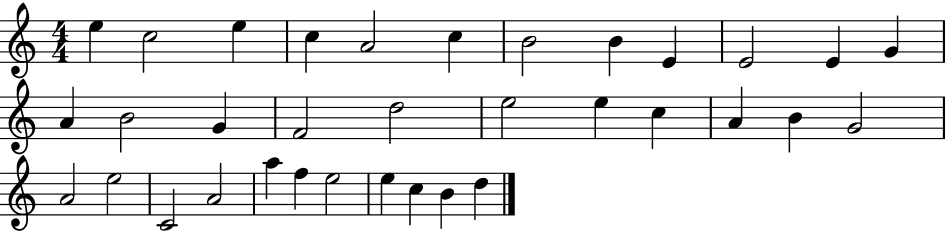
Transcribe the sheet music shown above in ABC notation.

X:1
T:
M:4/4
L:1/8
K:C
e2 c4 e2 | c2 A4 c2 | B4 B2 E2 | E4 E2 G2 |
A2 B4 G2 | F4 d4 | e4 e2 c2 | A2 B2 G4 |
A4 e4 | C4 A4 | a2 f2 e4 | e2 c2 B2 d2 |]